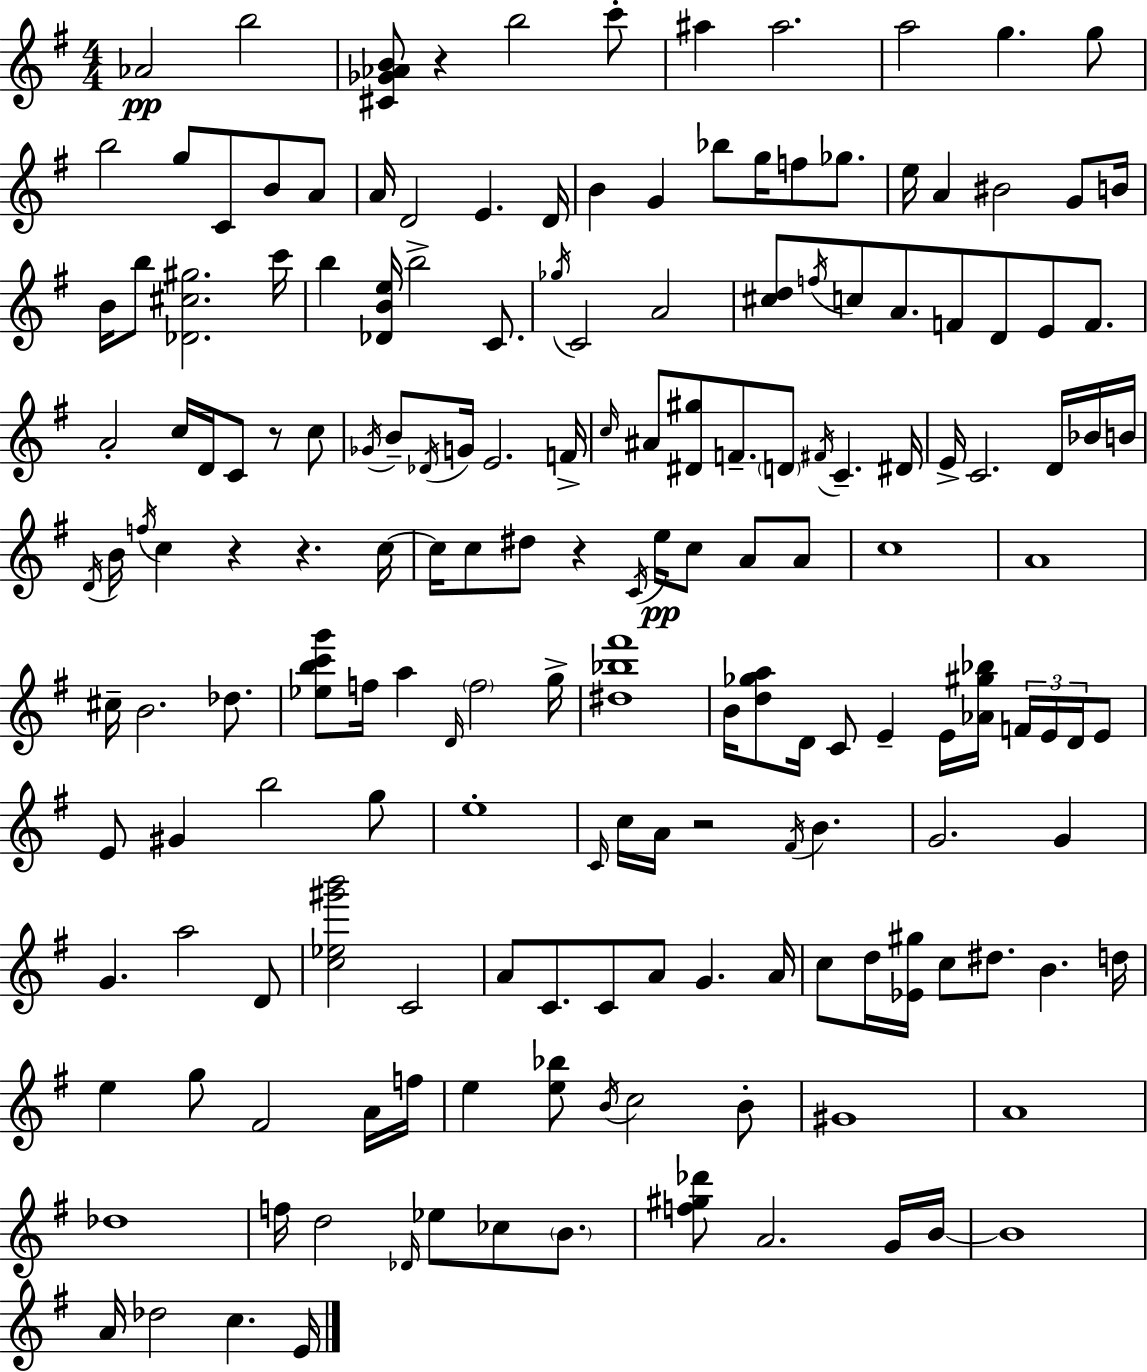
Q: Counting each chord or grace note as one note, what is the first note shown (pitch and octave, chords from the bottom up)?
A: Ab4